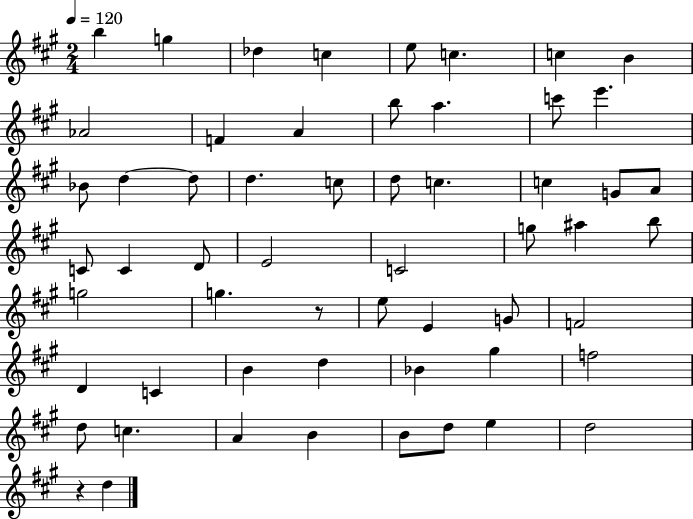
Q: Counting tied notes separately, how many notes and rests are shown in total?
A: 57